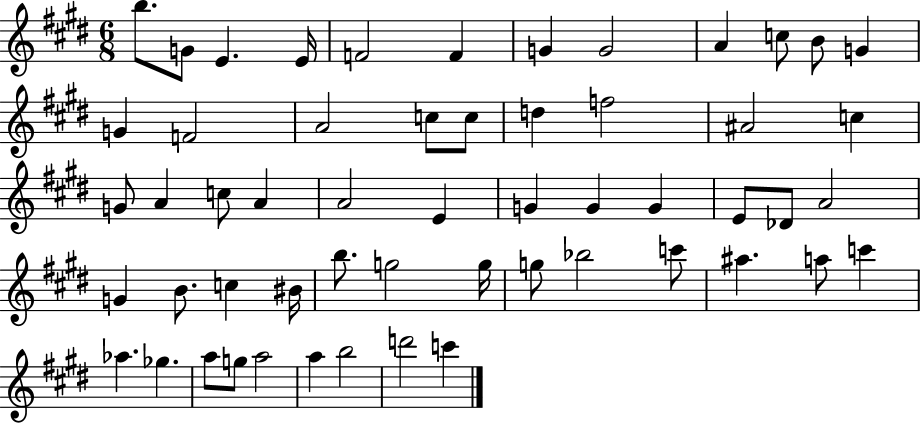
B5/e. G4/e E4/q. E4/s F4/h F4/q G4/q G4/h A4/q C5/e B4/e G4/q G4/q F4/h A4/h C5/e C5/e D5/q F5/h A#4/h C5/q G4/e A4/q C5/e A4/q A4/h E4/q G4/q G4/q G4/q E4/e Db4/e A4/h G4/q B4/e. C5/q B#4/s B5/e. G5/h G5/s G5/e Bb5/h C6/e A#5/q. A5/e C6/q Ab5/q. Gb5/q. A5/e G5/e A5/h A5/q B5/h D6/h C6/q